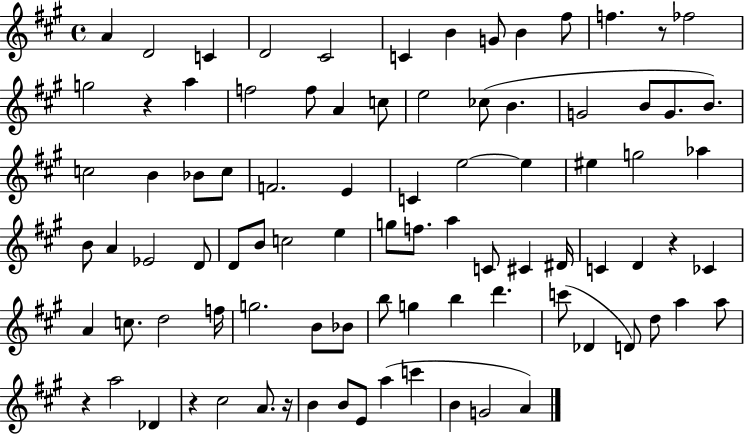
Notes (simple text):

A4/q D4/h C4/q D4/h C#4/h C4/q B4/q G4/e B4/q F#5/e F5/q. R/e Fb5/h G5/h R/q A5/q F5/h F5/e A4/q C5/e E5/h Cb5/e B4/q. G4/h B4/e G4/e. B4/e. C5/h B4/q Bb4/e C5/e F4/h. E4/q C4/q E5/h E5/q E#5/q G5/h Ab5/q B4/e A4/q Eb4/h D4/e D4/e B4/e C5/h E5/q G5/e F5/e. A5/q C4/e C#4/q D#4/s C4/q D4/q R/q Cb4/q A4/q C5/e. D5/h F5/s G5/h. B4/e Bb4/e B5/e G5/q B5/q D6/q. C6/e Db4/q D4/e D5/e A5/q A5/e R/q A5/h Db4/q R/q C#5/h A4/e. R/s B4/q B4/e E4/e A5/q C6/q B4/q G4/h A4/q